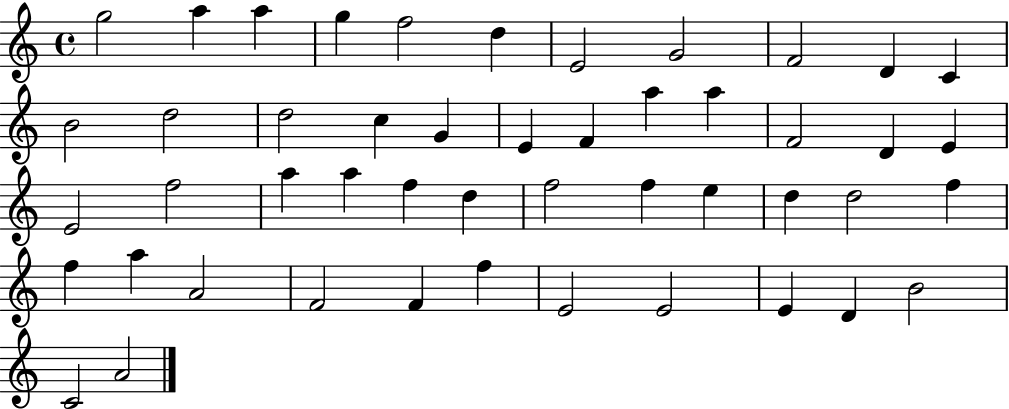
X:1
T:
M:C
L:1/8
K:C
g4 a2 a2 | g2 f4 d2 | E4 G4 | F4 D2 C2 |
B4 d4 | d4 c2 G2 | E2 F2 a2 a2 | F4 D2 E2 |
E4 f4 | a2 a2 f2 d2 | f4 f2 e2 | d2 d4 f2 |
f2 a2 A4 | F4 F2 f2 | E4 E4 | E2 D2 B4 |
C4 A4 |]